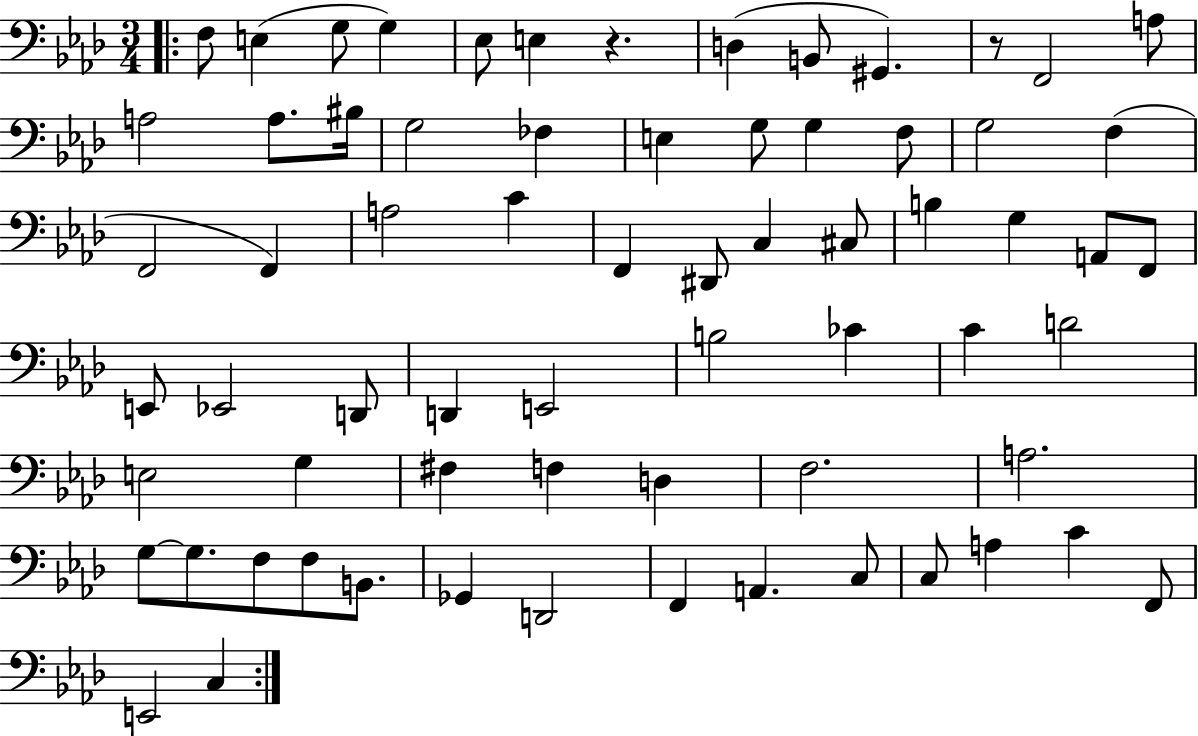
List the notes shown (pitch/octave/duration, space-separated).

F3/e E3/q G3/e G3/q Eb3/e E3/q R/q. D3/q B2/e G#2/q. R/e F2/h A3/e A3/h A3/e. B#3/s G3/h Fb3/q E3/q G3/e G3/q F3/e G3/h F3/q F2/h F2/q A3/h C4/q F2/q D#2/e C3/q C#3/e B3/q G3/q A2/e F2/e E2/e Eb2/h D2/e D2/q E2/h B3/h Cb4/q C4/q D4/h E3/h G3/q F#3/q F3/q D3/q F3/h. A3/h. G3/e G3/e. F3/e F3/e B2/e. Gb2/q D2/h F2/q A2/q. C3/e C3/e A3/q C4/q F2/e E2/h C3/q